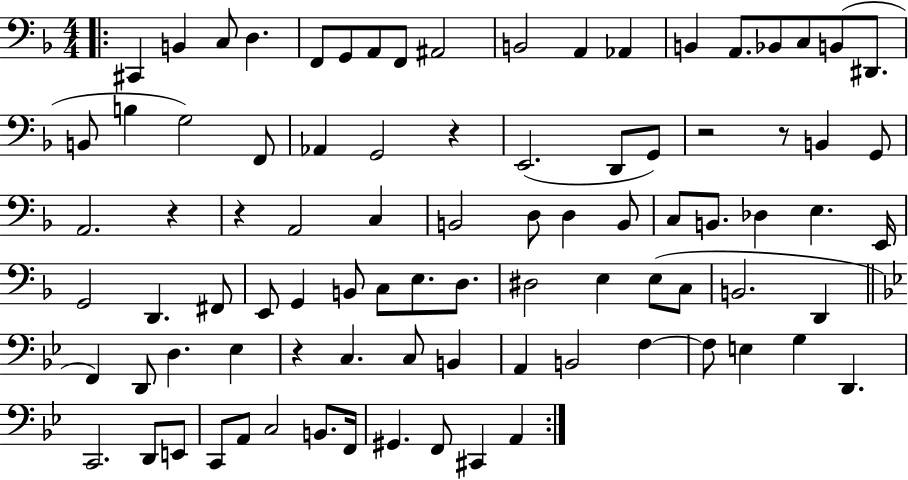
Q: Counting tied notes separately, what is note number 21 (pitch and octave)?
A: G3